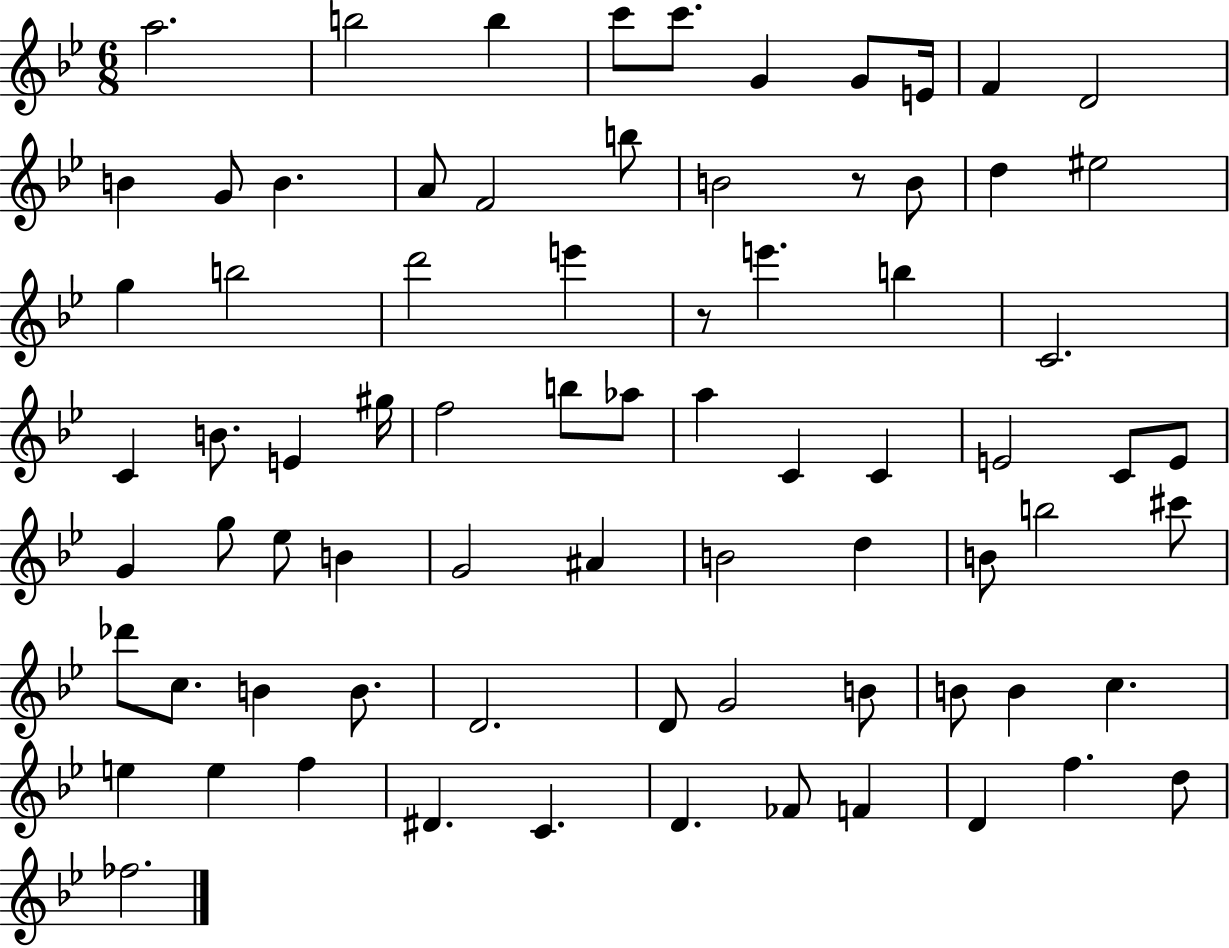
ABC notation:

X:1
T:
M:6/8
L:1/8
K:Bb
a6 | =b4 =b2 | c' c'3/2 G2 G =E/2 | F2 D4 |
=B2 G =B3 | A F4 =b | =B4 z =B | d2 ^e4 |
g2 =b4 | d'4 =e'2 | z =e'3 =b2 | C6 |
C2 =B3/2 =E2 ^g/2 | f4 =b _a | a2 C2 C2 | =E4 C =E |
G2 g e =B2 | G4 ^A2 | =B4 d2 | =B =b4 ^c' |
_d' c3/2 =B2 =B3/2 | D6 | D G4 =B | =B =B2 c3 |
=e2 =e2 f2 | ^D3 C3 | D3 _F =F2 | D2 f3 d |
_f6 |]